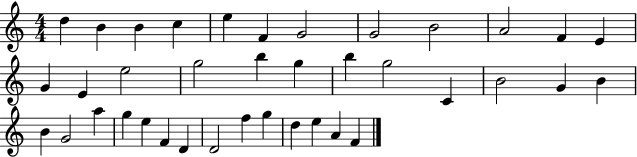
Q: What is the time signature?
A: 4/4